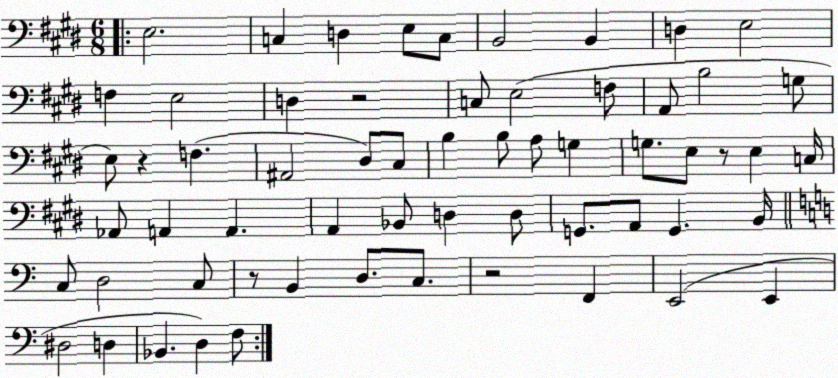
X:1
T:
M:6/8
L:1/8
K:E clef=bass
|: E,6 | =C,2 =D,2 E, =C, | B,,4 B,,2 | =D,2 E,4 |
=F,2 E,4 | =D,2 z4 | =C, (E,4 =F, | A,, B,4 =G, |
E,) z2 (=F,3 | ^A,,4 D,) C, | B,2 B, A, =G,2 | =G,3/2 E, z E,2 =C,/2 |
_A,, =A,,2 =A,,3 | A,,2 _B,, =D,2 =D, | =G,,3/2 A,, =G,,3 B,,/2 ||
K:C clef=bass
C, D,4 C, | z B,,2 D,3/2 C,3/2 | z4 F,,2 | (E,,4 E,,2 |
^D,4 =D,2 | _B,,3 D,2) F, :|